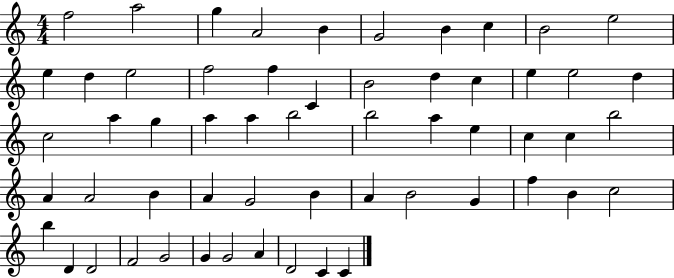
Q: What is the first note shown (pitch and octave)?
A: F5